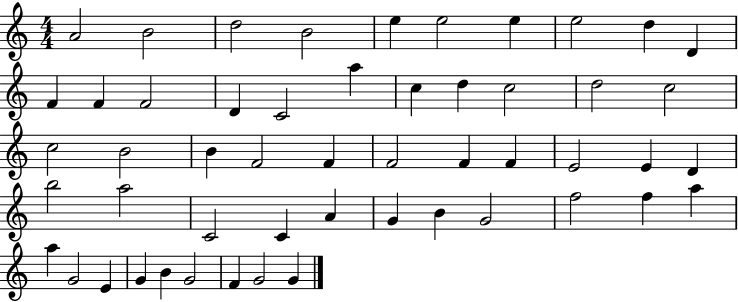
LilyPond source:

{
  \clef treble
  \numericTimeSignature
  \time 4/4
  \key c \major
  a'2 b'2 | d''2 b'2 | e''4 e''2 e''4 | e''2 d''4 d'4 | \break f'4 f'4 f'2 | d'4 c'2 a''4 | c''4 d''4 c''2 | d''2 c''2 | \break c''2 b'2 | b'4 f'2 f'4 | f'2 f'4 f'4 | e'2 e'4 d'4 | \break b''2 a''2 | c'2 c'4 a'4 | g'4 b'4 g'2 | f''2 f''4 a''4 | \break a''4 g'2 e'4 | g'4 b'4 g'2 | f'4 g'2 g'4 | \bar "|."
}